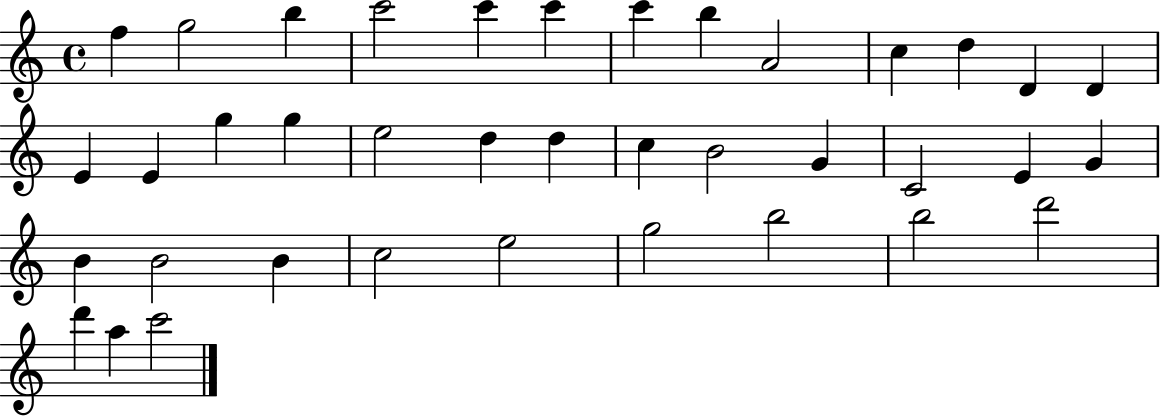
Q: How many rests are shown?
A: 0